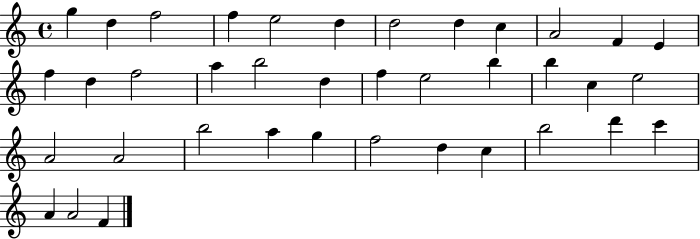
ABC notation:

X:1
T:
M:C
L:1/8
K:C
g2 d2 f4 | f2 e4 d2 | d4 d2 c2 | A4 F2 E2 |
f2 d2 f4 | a2 b4 d2 | f2 e4 b2 | b2 c2 e4 |
A4 A4 | b4 a2 g2 | f4 d2 c2 | b4 d'2 c'2 |
A2 A4 F2 |]